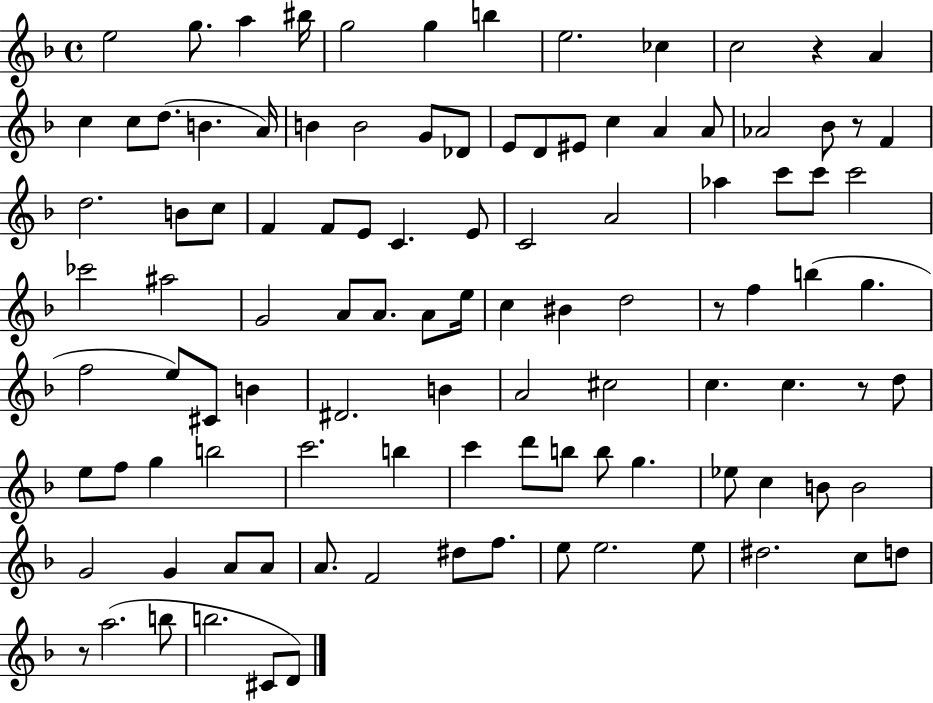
X:1
T:
M:C
L:1/8
K:F
e4 g3/2 a2 ^b/2 | g4 g2 =b2 | e6 _c2 | c4 z2 A2 |
c2 c (d3/2 =B3 A/2) | =B2 =B4 G _D | E D ^E c2 A2 A | _A4 B z F2 |
d6 =B c | F2 F E C3 E | C4 A4 | _a2 c' c' c'4 |
_c'4 ^a4 | G4 A A3/2 A e/2 | c2 ^B2 d4 | z f2 (=b2 g3 |
f4 e) ^C =B2 | ^D6 =B2 | A4 ^c4 | c3 c3 z d |
e f g2 =b4 | c'6 =b2 | c'2 d' =b =b g3 | _e c2 =B =B4 |
G4 G2 A A | A3/2 F4 ^d f3/2 | e e6 e | ^d6 c =d |
z (a6 =b | =b6 ^C D) |]